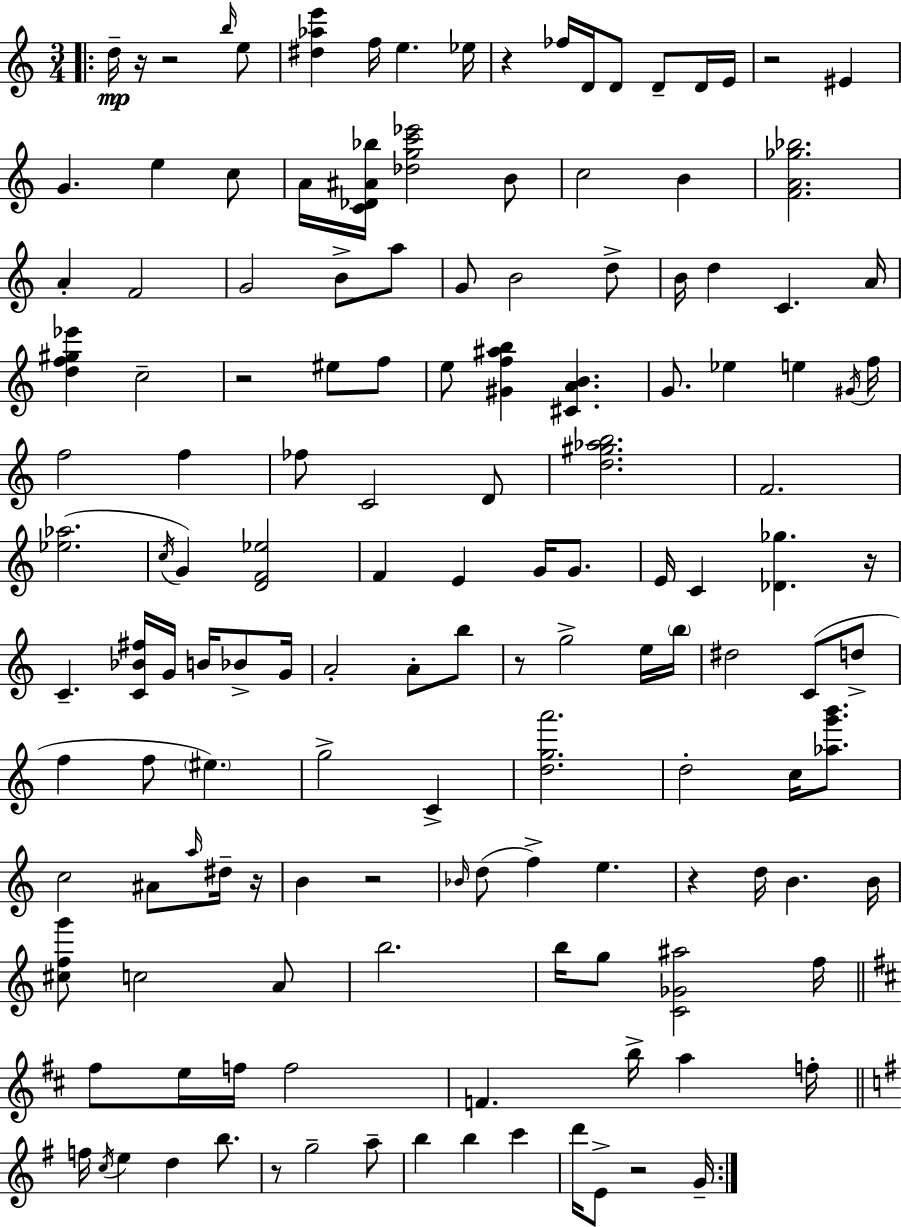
X:1
T:
M:3/4
L:1/8
K:Am
|: !mp!!tenuto!d/2 z/2 z4 {b/2} e | [^d_ae']2 f/2 e3 _e/2 | z2 _f/2 D/2 D !tenuto!D D/2 E/2 | z4 ^E2 |
G3 e2 c | A/2 [C_D^A_b]/2 [_dgc'_e']4 =B | c4 B2 | [FA_g_b]6 |
.A2 F4 | G4 !accent!B a | G B4 !accent!d | B/2 d2 C3 A/2 |
[df^g_e']2 !tenuto!c4 | z4 ^e f | e [^Gf^ab]2 [^C=AB]3 | G3/2 _e2 =e2 {/^G/2} f/2 |
f4 f2 | _f C4 D | [d^g_ab]6 | F6 |
([_e_a]6 | {/c/2} G2) [DF_e]4 | F2 E2 G/2 G3/2 | E/2 C2 [_D_g]3 z/2 |
!tenuto!C3 [C_B^f]/2 G/2 =B/2 !accent!_B G/2 | .A4 .A b | z !accent!g4 e/2 b/2 | ^d4 (C !accent!=d |
f2 f ^e3) | !accent!g4 !accent!C2 | [dga']6 | .d4 c/2 [_ag'b']3/2 |
c4 ^A {=a/2} !tenuto!^d/2 z/2 | B2 z4 | {_B/2} (d !accent!f2) e3 | z2 d/2 B3 B/2 |
[^cfg'] =c4 A | b6 | b/2 g [C_G^a]4 f/2 ||
K:D
f e/2 =f/2 =f4 | =F3 !accent!b/2 a2 .=f/2 ||
K:G
=f/2 {/c/2} e2 d2 b3/2 | z !tenuto!g4 !tenuto!a | b2 b2 c'2 | d'/2 !accent!E z4 !tenuto!G/2 :|